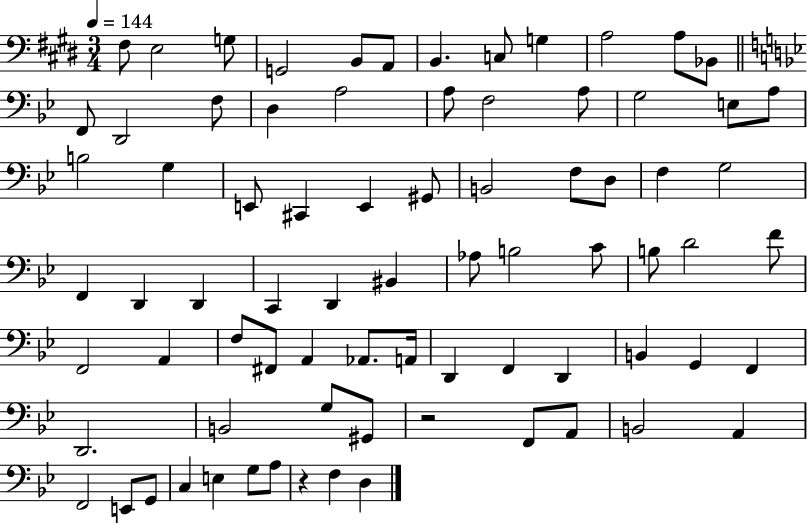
{
  \clef bass
  \numericTimeSignature
  \time 3/4
  \key e \major
  \tempo 4 = 144
  fis8 e2 g8 | g,2 b,8 a,8 | b,4. c8 g4 | a2 a8 bes,8 | \break \bar "||" \break \key g \minor f,8 d,2 f8 | d4 a2 | a8 f2 a8 | g2 e8 a8 | \break b2 g4 | e,8 cis,4 e,4 gis,8 | b,2 f8 d8 | f4 g2 | \break f,4 d,4 d,4 | c,4 d,4 bis,4 | aes8 b2 c'8 | b8 d'2 f'8 | \break f,2 a,4 | f8 fis,8 a,4 aes,8. a,16 | d,4 f,4 d,4 | b,4 g,4 f,4 | \break d,2. | b,2 g8 gis,8 | r2 f,8 a,8 | b,2 a,4 | \break f,2 e,8 g,8 | c4 e4 g8 a8 | r4 f4 d4 | \bar "|."
}